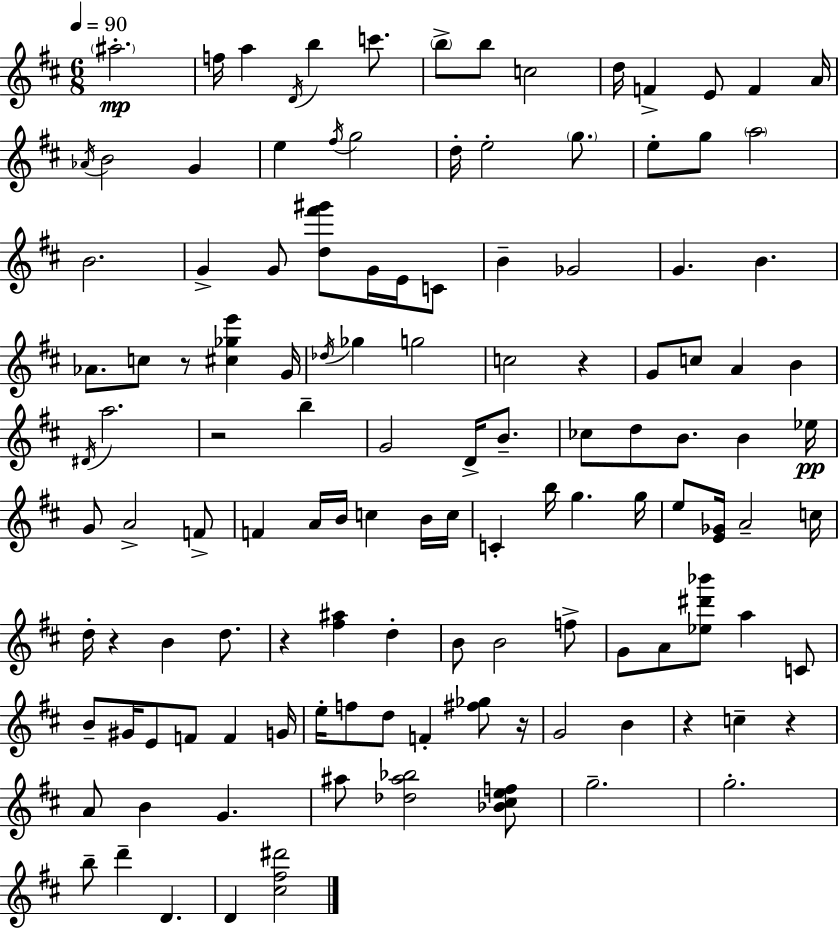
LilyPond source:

{
  \clef treble
  \numericTimeSignature
  \time 6/8
  \key d \major
  \tempo 4 = 90
  \parenthesize ais''2.-.\mp | f''16 a''4 \acciaccatura { d'16 } b''4 c'''8. | \parenthesize b''8-> b''8 c''2 | d''16 f'4-> e'8 f'4 a'16 | \break \acciaccatura { aes'16 } b'2 g'4 | e''4 \acciaccatura { fis''16 } g''2 | d''16-. e''2-. \parenthesize g''8. | e''8-. g''8 \parenthesize a''2 | \break b'2. | g'4-> g'8 <d'' fis''' gis'''>8 g'16 e'16 c'8 | b'4-- ges'2 | g'4. b'4. | \break aes'8. c''8 r8 <cis'' ges'' e'''>4 g'16 | \acciaccatura { des''16 } ges''4 g''2 | c''2 r4 | g'8 c''8 a'4 b'4 | \break \acciaccatura { dis'16 } a''2. | r2 b''4-- | g'2 d'16-> b'8.-- | ces''8 d''8 b'8. b'4 ees''16\pp | \break g'8 a'2-> f'8-> | f'4 a'16 b'16 c''4 b'16 c''16 | c'4-. b''16 g''4. g''16 | e''8 <e' ges'>16 a'2-- c''16 | \break d''16-. r4 b'4 d''8. | r4 <fis'' ais''>4 d''4-. | b'8 b'2 f''8-> | g'8 a'8 <ees'' dis''' bes'''>8 a''4 c'8 | \break b'8-- gis'16 e'8 f'8 f'4 g'16 | e''16-. f''8 d''8 f'4-. <fis'' ges''>8 r16 | g'2 b'4 | r4 c''4-- r4 | \break a'8 b'4 g'4. | ais''8 <des'' ais'' bes''>2 <bes' cis'' e'' f''>8 | g''2.-- | g''2.-. | \break b''8-- d'''4-- d'4. | d'4 <cis'' fis'' dis'''>2 | \bar "|."
}